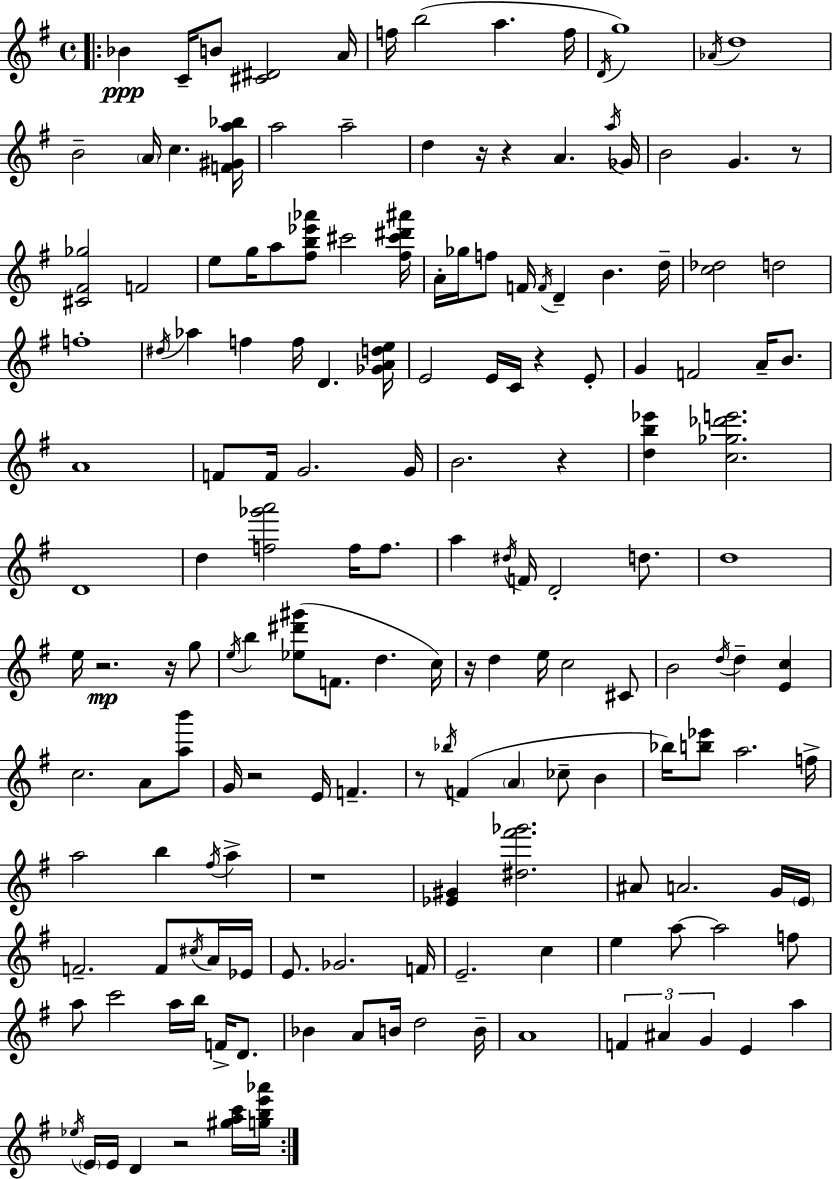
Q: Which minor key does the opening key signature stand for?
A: E minor